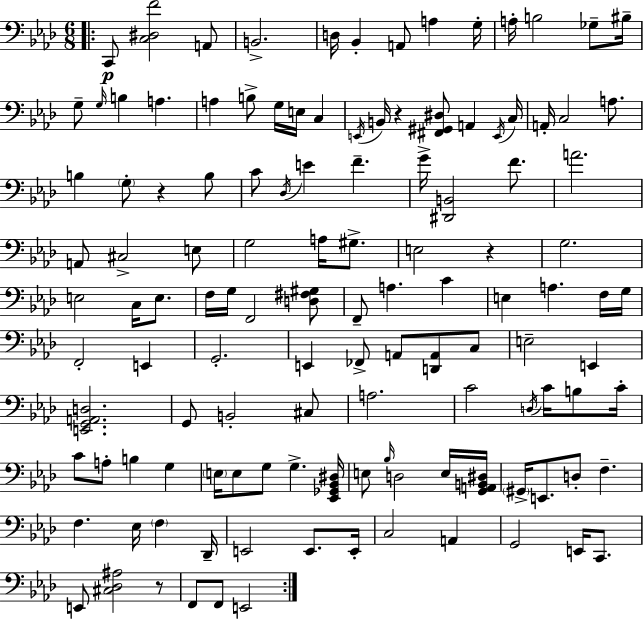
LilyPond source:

{
  \clef bass
  \numericTimeSignature
  \time 6/8
  \key aes \major
  \repeat volta 2 { \bar ".|:" c,8\p <c dis f'>2 a,8 | b,2.-> | d16 bes,4-. a,8 a4 g16-. | a16-. b2 ges8-- bis16-- | \break g8-- \grace { g16 } b4 a4. | a4 b8-> g16 e16 c4 | \acciaccatura { e,16 } b,16 r4 <fis, gis, dis>8 a,4 \acciaccatura { e,16 } c16 | a,16-. c2 a8. | \break b4 \parenthesize g8-. r4 b8 | c'8 \acciaccatura { des16 } e'4 f'4.-- | g'16-> <dis, b,>2 f'8. | a'2. | \break a,8 cis2-> e8 | g2 a16 gis8.-> | e2 r4 | g2. | \break e2 c16 e8. | f16 g16 f,2 <d fis gis>8 | f,8-- a4. c'4 | e4 a4. f16 g16 | \break f,2-. e,4 | g,2.-. | e,4 fes,8-> a,8 <d, a,>8 c8 | e2-- e,4 | \break <e, g, a, d>2. | g,8 b,2-. cis8 | a2. | c'2 \acciaccatura { d16 } c'16 b8 c'16-. | \break c'8 a8-. b4 g4 | \parenthesize e16 e8 g8 g4.-> <ees, ges, bes, dis>16 | e8 \grace { bes16 } d2 e16 <g, a, b, dis>16 | \parenthesize gis,16-> e,8. d8-. f4.-- | \break f4. ees16 \parenthesize f4 des,16-- | e,2 e,8. e,16-. | c2 a,4 | g,2 e,16 c,8. | \break e,8 <cis des ais>2 r8 | f,8 f,8 e,2 | }
}